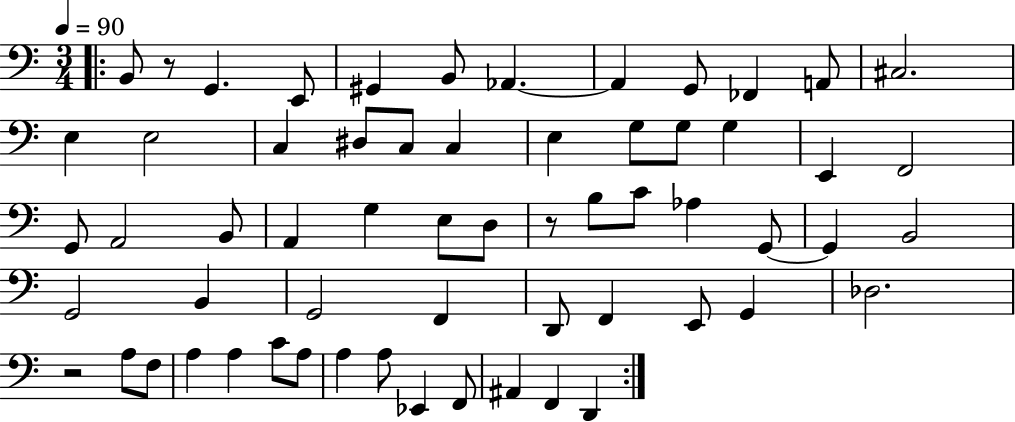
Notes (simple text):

B2/e R/e G2/q. E2/e G#2/q B2/e Ab2/q. Ab2/q G2/e Fb2/q A2/e C#3/h. E3/q E3/h C3/q D#3/e C3/e C3/q E3/q G3/e G3/e G3/q E2/q F2/h G2/e A2/h B2/e A2/q G3/q E3/e D3/e R/e B3/e C4/e Ab3/q G2/e G2/q B2/h G2/h B2/q G2/h F2/q D2/e F2/q E2/e G2/q Db3/h. R/h A3/e F3/e A3/q A3/q C4/e A3/e A3/q A3/e Eb2/q F2/e A#2/q F2/q D2/q